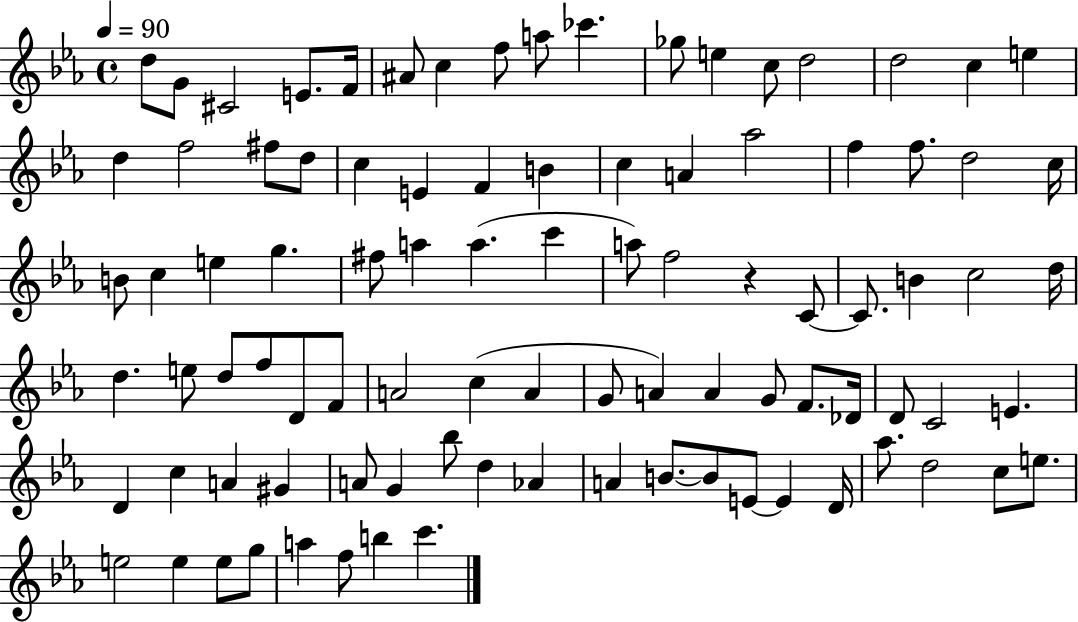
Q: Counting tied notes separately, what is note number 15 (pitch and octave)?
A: D5